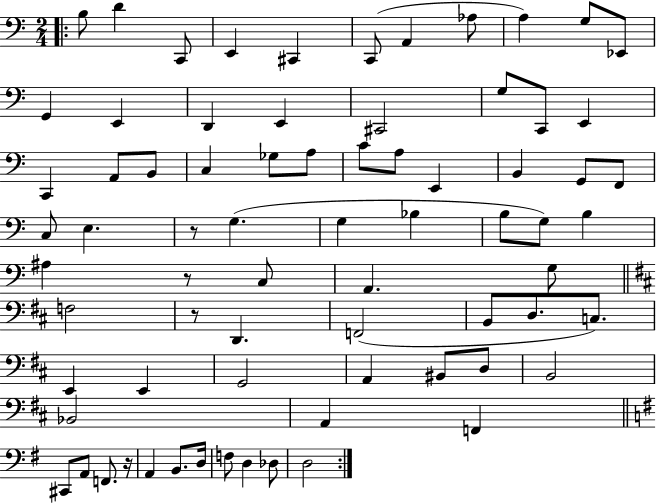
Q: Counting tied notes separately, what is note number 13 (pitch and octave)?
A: E2